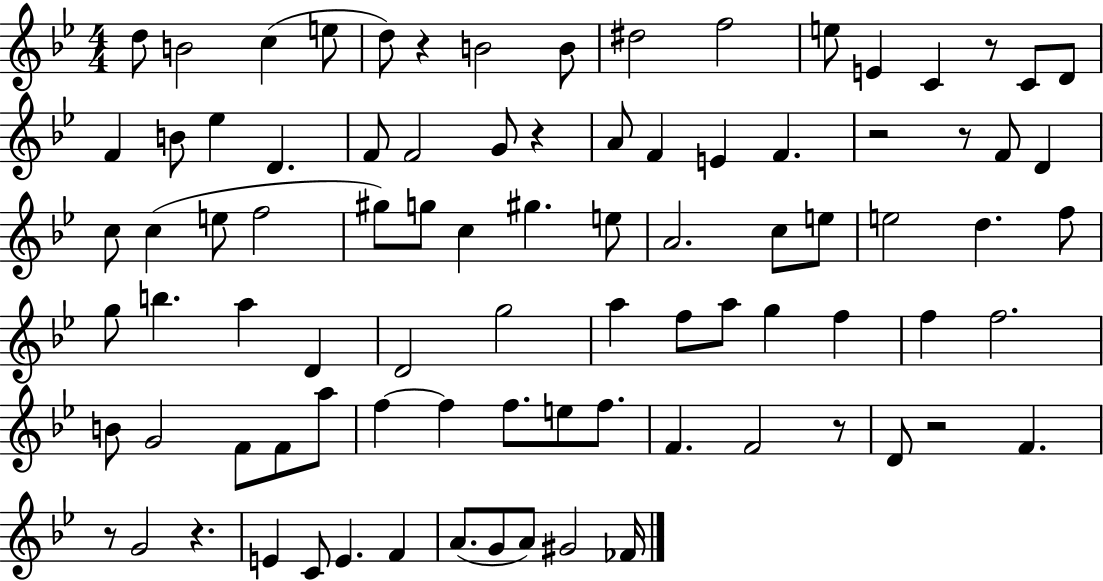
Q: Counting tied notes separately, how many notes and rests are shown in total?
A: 88